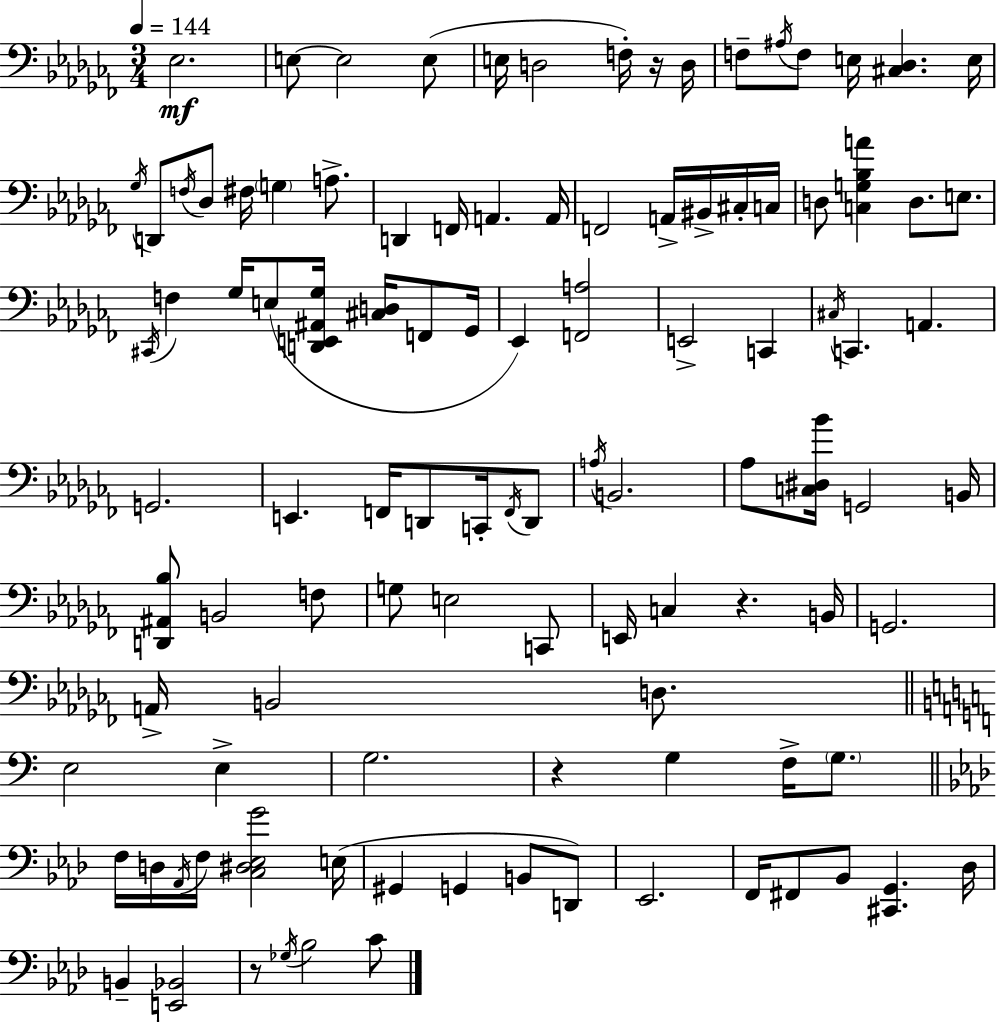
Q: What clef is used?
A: bass